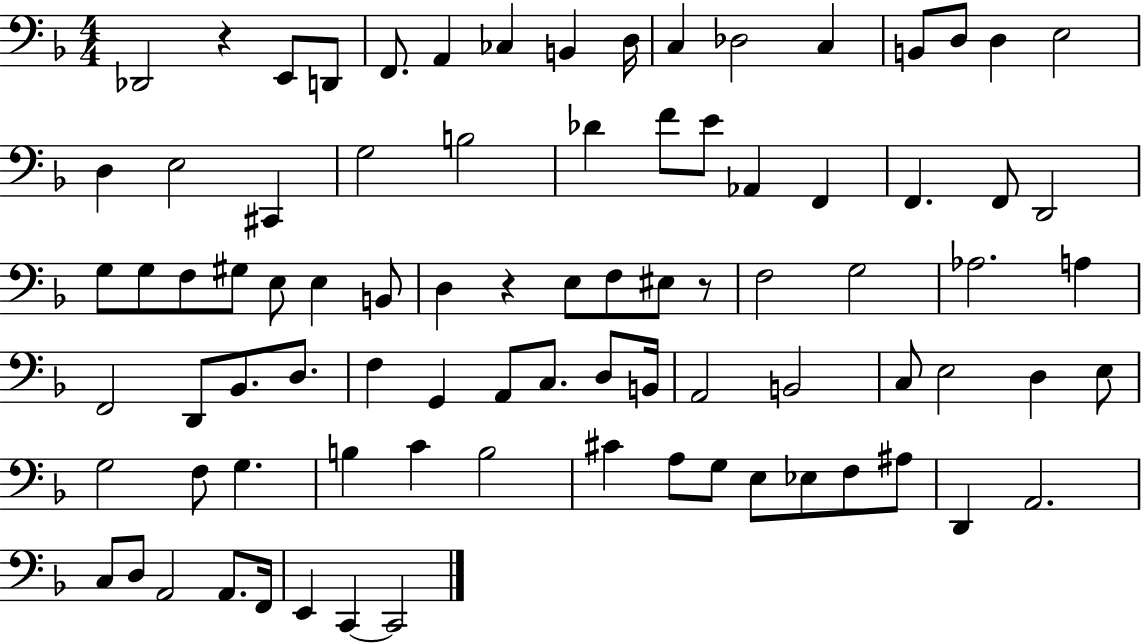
{
  \clef bass
  \numericTimeSignature
  \time 4/4
  \key f \major
  des,2 r4 e,8 d,8 | f,8. a,4 ces4 b,4 d16 | c4 des2 c4 | b,8 d8 d4 e2 | \break d4 e2 cis,4 | g2 b2 | des'4 f'8 e'8 aes,4 f,4 | f,4. f,8 d,2 | \break g8 g8 f8 gis8 e8 e4 b,8 | d4 r4 e8 f8 eis8 r8 | f2 g2 | aes2. a4 | \break f,2 d,8 bes,8. d8. | f4 g,4 a,8 c8. d8 b,16 | a,2 b,2 | c8 e2 d4 e8 | \break g2 f8 g4. | b4 c'4 b2 | cis'4 a8 g8 e8 ees8 f8 ais8 | d,4 a,2. | \break c8 d8 a,2 a,8. f,16 | e,4 c,4~ c,2 | \bar "|."
}